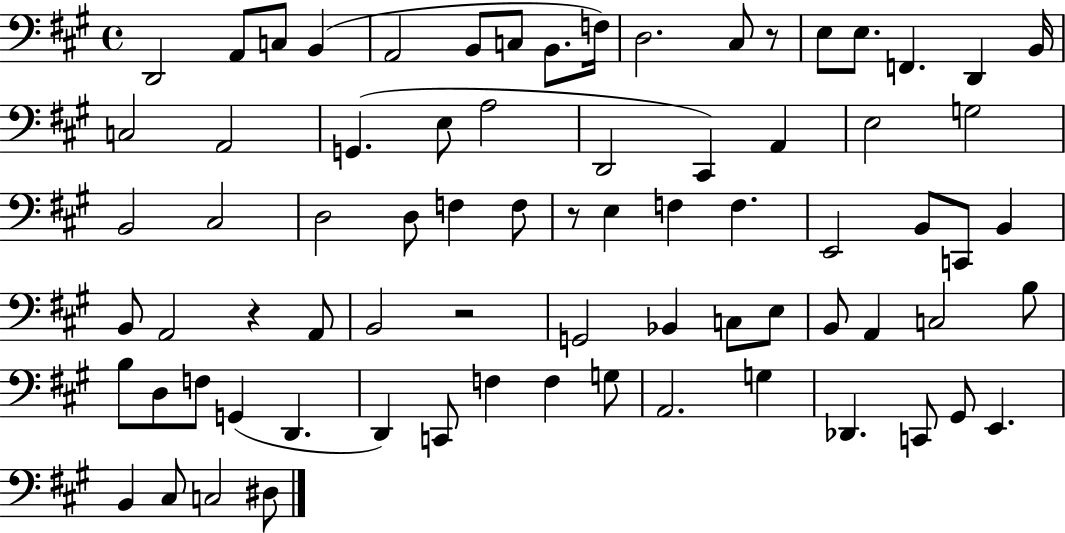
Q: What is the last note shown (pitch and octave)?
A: D#3